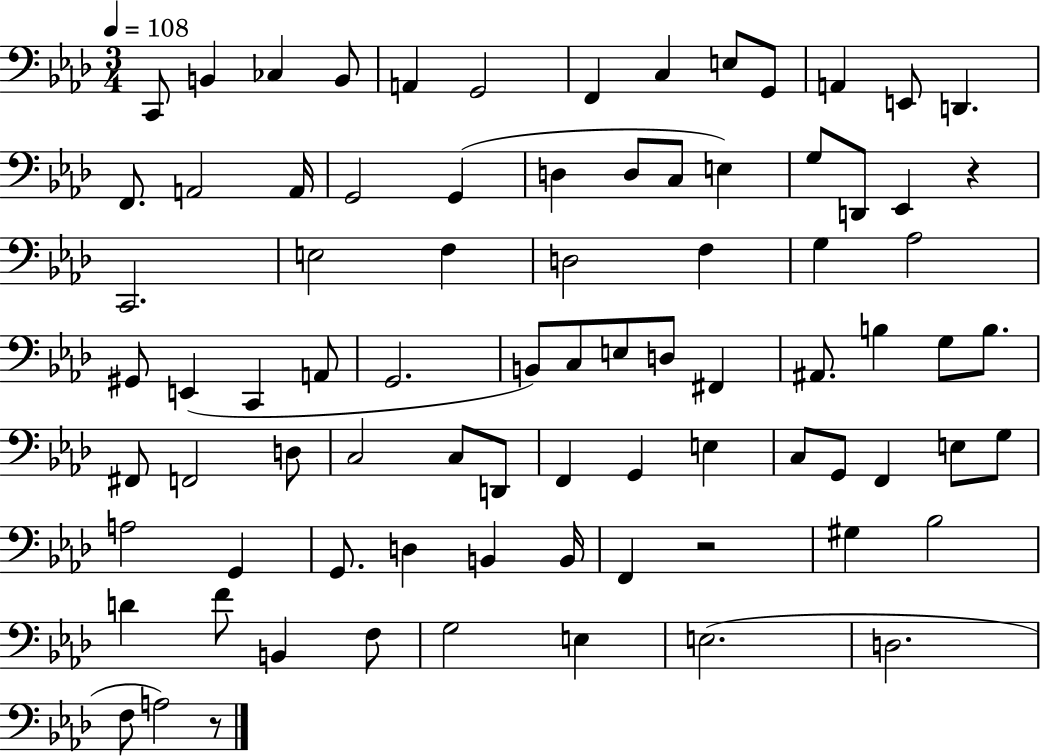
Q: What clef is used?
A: bass